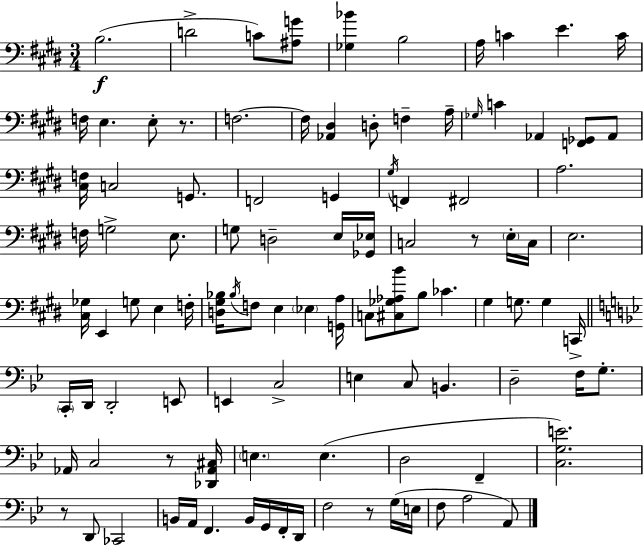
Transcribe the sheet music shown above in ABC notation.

X:1
T:
M:3/4
L:1/8
K:E clef=bass
(!f!B,6 | !accent!=D4 =C) [^A,=G] | [_G,_B]2 =B,4 | A,/2 =C2 E3 =C/2 |
=F,/2 E,3 .E, z3/2 | =F,6- | =F,/2 [_A,,D,]2 .=D, !tenuto!=F,2 !tenuto!=A,/2 | {_G,/2} =C2 _A,,2 [=F,,_G,,] _A,, |
[C,=F,]/2 =C,4 =G,,3/2 | =F,,4 =G,,2 | {/G,/2} =F,,2 ^F,,4 | A,6 |
=F,/2 !accent!=G,4 E,3/2 | =G, !tenuto!=D,4 E,/2 [_G,,_E,]/2 | =C,4 z .E,/2 =C,/2 | E,6 |
[C,_G,]/2 E,,2 =G, E,2 .=F,/2 | [=D,G,_B,]/2 {/_B,/2} =F, E,2 _E,2 [=G,,A,]/2 | =C, [^C,_G,_A,B] B, _C3 | G,2 =G,3/2 =G,2 !accent!=C,,/2 ||
K:Gm clef=bass
.C,,/2 D,,/2 .D,,4 =E,, | =E,,2 !accent!C,4 | =E,2 C, =B,,3 | !tenuto!D,4 F,/2 .G,3/2 |
_A,,/2 C,4 z [_D,,_A,,^C,]/2 | =E,3 (=E,3 | D,4 !tenuto!F,,2 | [C,G,=E]6) |
z D,, _C,,4 | =B,,/2 A,,/2 F,,3 =B,,/2 G,,/2 .F,,/2 D,,/2 | F,4 z (G,/2 =E,/2 | F, A,4 A,,) |]